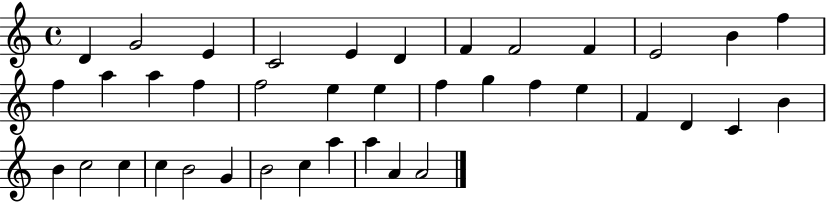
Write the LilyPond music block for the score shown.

{
  \clef treble
  \time 4/4
  \defaultTimeSignature
  \key c \major
  d'4 g'2 e'4 | c'2 e'4 d'4 | f'4 f'2 f'4 | e'2 b'4 f''4 | \break f''4 a''4 a''4 f''4 | f''2 e''4 e''4 | f''4 g''4 f''4 e''4 | f'4 d'4 c'4 b'4 | \break b'4 c''2 c''4 | c''4 b'2 g'4 | b'2 c''4 a''4 | a''4 a'4 a'2 | \break \bar "|."
}